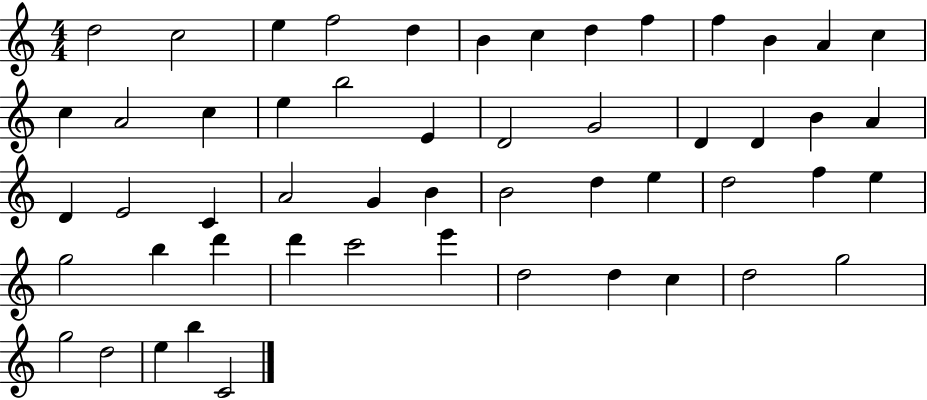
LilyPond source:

{
  \clef treble
  \numericTimeSignature
  \time 4/4
  \key c \major
  d''2 c''2 | e''4 f''2 d''4 | b'4 c''4 d''4 f''4 | f''4 b'4 a'4 c''4 | \break c''4 a'2 c''4 | e''4 b''2 e'4 | d'2 g'2 | d'4 d'4 b'4 a'4 | \break d'4 e'2 c'4 | a'2 g'4 b'4 | b'2 d''4 e''4 | d''2 f''4 e''4 | \break g''2 b''4 d'''4 | d'''4 c'''2 e'''4 | d''2 d''4 c''4 | d''2 g''2 | \break g''2 d''2 | e''4 b''4 c'2 | \bar "|."
}